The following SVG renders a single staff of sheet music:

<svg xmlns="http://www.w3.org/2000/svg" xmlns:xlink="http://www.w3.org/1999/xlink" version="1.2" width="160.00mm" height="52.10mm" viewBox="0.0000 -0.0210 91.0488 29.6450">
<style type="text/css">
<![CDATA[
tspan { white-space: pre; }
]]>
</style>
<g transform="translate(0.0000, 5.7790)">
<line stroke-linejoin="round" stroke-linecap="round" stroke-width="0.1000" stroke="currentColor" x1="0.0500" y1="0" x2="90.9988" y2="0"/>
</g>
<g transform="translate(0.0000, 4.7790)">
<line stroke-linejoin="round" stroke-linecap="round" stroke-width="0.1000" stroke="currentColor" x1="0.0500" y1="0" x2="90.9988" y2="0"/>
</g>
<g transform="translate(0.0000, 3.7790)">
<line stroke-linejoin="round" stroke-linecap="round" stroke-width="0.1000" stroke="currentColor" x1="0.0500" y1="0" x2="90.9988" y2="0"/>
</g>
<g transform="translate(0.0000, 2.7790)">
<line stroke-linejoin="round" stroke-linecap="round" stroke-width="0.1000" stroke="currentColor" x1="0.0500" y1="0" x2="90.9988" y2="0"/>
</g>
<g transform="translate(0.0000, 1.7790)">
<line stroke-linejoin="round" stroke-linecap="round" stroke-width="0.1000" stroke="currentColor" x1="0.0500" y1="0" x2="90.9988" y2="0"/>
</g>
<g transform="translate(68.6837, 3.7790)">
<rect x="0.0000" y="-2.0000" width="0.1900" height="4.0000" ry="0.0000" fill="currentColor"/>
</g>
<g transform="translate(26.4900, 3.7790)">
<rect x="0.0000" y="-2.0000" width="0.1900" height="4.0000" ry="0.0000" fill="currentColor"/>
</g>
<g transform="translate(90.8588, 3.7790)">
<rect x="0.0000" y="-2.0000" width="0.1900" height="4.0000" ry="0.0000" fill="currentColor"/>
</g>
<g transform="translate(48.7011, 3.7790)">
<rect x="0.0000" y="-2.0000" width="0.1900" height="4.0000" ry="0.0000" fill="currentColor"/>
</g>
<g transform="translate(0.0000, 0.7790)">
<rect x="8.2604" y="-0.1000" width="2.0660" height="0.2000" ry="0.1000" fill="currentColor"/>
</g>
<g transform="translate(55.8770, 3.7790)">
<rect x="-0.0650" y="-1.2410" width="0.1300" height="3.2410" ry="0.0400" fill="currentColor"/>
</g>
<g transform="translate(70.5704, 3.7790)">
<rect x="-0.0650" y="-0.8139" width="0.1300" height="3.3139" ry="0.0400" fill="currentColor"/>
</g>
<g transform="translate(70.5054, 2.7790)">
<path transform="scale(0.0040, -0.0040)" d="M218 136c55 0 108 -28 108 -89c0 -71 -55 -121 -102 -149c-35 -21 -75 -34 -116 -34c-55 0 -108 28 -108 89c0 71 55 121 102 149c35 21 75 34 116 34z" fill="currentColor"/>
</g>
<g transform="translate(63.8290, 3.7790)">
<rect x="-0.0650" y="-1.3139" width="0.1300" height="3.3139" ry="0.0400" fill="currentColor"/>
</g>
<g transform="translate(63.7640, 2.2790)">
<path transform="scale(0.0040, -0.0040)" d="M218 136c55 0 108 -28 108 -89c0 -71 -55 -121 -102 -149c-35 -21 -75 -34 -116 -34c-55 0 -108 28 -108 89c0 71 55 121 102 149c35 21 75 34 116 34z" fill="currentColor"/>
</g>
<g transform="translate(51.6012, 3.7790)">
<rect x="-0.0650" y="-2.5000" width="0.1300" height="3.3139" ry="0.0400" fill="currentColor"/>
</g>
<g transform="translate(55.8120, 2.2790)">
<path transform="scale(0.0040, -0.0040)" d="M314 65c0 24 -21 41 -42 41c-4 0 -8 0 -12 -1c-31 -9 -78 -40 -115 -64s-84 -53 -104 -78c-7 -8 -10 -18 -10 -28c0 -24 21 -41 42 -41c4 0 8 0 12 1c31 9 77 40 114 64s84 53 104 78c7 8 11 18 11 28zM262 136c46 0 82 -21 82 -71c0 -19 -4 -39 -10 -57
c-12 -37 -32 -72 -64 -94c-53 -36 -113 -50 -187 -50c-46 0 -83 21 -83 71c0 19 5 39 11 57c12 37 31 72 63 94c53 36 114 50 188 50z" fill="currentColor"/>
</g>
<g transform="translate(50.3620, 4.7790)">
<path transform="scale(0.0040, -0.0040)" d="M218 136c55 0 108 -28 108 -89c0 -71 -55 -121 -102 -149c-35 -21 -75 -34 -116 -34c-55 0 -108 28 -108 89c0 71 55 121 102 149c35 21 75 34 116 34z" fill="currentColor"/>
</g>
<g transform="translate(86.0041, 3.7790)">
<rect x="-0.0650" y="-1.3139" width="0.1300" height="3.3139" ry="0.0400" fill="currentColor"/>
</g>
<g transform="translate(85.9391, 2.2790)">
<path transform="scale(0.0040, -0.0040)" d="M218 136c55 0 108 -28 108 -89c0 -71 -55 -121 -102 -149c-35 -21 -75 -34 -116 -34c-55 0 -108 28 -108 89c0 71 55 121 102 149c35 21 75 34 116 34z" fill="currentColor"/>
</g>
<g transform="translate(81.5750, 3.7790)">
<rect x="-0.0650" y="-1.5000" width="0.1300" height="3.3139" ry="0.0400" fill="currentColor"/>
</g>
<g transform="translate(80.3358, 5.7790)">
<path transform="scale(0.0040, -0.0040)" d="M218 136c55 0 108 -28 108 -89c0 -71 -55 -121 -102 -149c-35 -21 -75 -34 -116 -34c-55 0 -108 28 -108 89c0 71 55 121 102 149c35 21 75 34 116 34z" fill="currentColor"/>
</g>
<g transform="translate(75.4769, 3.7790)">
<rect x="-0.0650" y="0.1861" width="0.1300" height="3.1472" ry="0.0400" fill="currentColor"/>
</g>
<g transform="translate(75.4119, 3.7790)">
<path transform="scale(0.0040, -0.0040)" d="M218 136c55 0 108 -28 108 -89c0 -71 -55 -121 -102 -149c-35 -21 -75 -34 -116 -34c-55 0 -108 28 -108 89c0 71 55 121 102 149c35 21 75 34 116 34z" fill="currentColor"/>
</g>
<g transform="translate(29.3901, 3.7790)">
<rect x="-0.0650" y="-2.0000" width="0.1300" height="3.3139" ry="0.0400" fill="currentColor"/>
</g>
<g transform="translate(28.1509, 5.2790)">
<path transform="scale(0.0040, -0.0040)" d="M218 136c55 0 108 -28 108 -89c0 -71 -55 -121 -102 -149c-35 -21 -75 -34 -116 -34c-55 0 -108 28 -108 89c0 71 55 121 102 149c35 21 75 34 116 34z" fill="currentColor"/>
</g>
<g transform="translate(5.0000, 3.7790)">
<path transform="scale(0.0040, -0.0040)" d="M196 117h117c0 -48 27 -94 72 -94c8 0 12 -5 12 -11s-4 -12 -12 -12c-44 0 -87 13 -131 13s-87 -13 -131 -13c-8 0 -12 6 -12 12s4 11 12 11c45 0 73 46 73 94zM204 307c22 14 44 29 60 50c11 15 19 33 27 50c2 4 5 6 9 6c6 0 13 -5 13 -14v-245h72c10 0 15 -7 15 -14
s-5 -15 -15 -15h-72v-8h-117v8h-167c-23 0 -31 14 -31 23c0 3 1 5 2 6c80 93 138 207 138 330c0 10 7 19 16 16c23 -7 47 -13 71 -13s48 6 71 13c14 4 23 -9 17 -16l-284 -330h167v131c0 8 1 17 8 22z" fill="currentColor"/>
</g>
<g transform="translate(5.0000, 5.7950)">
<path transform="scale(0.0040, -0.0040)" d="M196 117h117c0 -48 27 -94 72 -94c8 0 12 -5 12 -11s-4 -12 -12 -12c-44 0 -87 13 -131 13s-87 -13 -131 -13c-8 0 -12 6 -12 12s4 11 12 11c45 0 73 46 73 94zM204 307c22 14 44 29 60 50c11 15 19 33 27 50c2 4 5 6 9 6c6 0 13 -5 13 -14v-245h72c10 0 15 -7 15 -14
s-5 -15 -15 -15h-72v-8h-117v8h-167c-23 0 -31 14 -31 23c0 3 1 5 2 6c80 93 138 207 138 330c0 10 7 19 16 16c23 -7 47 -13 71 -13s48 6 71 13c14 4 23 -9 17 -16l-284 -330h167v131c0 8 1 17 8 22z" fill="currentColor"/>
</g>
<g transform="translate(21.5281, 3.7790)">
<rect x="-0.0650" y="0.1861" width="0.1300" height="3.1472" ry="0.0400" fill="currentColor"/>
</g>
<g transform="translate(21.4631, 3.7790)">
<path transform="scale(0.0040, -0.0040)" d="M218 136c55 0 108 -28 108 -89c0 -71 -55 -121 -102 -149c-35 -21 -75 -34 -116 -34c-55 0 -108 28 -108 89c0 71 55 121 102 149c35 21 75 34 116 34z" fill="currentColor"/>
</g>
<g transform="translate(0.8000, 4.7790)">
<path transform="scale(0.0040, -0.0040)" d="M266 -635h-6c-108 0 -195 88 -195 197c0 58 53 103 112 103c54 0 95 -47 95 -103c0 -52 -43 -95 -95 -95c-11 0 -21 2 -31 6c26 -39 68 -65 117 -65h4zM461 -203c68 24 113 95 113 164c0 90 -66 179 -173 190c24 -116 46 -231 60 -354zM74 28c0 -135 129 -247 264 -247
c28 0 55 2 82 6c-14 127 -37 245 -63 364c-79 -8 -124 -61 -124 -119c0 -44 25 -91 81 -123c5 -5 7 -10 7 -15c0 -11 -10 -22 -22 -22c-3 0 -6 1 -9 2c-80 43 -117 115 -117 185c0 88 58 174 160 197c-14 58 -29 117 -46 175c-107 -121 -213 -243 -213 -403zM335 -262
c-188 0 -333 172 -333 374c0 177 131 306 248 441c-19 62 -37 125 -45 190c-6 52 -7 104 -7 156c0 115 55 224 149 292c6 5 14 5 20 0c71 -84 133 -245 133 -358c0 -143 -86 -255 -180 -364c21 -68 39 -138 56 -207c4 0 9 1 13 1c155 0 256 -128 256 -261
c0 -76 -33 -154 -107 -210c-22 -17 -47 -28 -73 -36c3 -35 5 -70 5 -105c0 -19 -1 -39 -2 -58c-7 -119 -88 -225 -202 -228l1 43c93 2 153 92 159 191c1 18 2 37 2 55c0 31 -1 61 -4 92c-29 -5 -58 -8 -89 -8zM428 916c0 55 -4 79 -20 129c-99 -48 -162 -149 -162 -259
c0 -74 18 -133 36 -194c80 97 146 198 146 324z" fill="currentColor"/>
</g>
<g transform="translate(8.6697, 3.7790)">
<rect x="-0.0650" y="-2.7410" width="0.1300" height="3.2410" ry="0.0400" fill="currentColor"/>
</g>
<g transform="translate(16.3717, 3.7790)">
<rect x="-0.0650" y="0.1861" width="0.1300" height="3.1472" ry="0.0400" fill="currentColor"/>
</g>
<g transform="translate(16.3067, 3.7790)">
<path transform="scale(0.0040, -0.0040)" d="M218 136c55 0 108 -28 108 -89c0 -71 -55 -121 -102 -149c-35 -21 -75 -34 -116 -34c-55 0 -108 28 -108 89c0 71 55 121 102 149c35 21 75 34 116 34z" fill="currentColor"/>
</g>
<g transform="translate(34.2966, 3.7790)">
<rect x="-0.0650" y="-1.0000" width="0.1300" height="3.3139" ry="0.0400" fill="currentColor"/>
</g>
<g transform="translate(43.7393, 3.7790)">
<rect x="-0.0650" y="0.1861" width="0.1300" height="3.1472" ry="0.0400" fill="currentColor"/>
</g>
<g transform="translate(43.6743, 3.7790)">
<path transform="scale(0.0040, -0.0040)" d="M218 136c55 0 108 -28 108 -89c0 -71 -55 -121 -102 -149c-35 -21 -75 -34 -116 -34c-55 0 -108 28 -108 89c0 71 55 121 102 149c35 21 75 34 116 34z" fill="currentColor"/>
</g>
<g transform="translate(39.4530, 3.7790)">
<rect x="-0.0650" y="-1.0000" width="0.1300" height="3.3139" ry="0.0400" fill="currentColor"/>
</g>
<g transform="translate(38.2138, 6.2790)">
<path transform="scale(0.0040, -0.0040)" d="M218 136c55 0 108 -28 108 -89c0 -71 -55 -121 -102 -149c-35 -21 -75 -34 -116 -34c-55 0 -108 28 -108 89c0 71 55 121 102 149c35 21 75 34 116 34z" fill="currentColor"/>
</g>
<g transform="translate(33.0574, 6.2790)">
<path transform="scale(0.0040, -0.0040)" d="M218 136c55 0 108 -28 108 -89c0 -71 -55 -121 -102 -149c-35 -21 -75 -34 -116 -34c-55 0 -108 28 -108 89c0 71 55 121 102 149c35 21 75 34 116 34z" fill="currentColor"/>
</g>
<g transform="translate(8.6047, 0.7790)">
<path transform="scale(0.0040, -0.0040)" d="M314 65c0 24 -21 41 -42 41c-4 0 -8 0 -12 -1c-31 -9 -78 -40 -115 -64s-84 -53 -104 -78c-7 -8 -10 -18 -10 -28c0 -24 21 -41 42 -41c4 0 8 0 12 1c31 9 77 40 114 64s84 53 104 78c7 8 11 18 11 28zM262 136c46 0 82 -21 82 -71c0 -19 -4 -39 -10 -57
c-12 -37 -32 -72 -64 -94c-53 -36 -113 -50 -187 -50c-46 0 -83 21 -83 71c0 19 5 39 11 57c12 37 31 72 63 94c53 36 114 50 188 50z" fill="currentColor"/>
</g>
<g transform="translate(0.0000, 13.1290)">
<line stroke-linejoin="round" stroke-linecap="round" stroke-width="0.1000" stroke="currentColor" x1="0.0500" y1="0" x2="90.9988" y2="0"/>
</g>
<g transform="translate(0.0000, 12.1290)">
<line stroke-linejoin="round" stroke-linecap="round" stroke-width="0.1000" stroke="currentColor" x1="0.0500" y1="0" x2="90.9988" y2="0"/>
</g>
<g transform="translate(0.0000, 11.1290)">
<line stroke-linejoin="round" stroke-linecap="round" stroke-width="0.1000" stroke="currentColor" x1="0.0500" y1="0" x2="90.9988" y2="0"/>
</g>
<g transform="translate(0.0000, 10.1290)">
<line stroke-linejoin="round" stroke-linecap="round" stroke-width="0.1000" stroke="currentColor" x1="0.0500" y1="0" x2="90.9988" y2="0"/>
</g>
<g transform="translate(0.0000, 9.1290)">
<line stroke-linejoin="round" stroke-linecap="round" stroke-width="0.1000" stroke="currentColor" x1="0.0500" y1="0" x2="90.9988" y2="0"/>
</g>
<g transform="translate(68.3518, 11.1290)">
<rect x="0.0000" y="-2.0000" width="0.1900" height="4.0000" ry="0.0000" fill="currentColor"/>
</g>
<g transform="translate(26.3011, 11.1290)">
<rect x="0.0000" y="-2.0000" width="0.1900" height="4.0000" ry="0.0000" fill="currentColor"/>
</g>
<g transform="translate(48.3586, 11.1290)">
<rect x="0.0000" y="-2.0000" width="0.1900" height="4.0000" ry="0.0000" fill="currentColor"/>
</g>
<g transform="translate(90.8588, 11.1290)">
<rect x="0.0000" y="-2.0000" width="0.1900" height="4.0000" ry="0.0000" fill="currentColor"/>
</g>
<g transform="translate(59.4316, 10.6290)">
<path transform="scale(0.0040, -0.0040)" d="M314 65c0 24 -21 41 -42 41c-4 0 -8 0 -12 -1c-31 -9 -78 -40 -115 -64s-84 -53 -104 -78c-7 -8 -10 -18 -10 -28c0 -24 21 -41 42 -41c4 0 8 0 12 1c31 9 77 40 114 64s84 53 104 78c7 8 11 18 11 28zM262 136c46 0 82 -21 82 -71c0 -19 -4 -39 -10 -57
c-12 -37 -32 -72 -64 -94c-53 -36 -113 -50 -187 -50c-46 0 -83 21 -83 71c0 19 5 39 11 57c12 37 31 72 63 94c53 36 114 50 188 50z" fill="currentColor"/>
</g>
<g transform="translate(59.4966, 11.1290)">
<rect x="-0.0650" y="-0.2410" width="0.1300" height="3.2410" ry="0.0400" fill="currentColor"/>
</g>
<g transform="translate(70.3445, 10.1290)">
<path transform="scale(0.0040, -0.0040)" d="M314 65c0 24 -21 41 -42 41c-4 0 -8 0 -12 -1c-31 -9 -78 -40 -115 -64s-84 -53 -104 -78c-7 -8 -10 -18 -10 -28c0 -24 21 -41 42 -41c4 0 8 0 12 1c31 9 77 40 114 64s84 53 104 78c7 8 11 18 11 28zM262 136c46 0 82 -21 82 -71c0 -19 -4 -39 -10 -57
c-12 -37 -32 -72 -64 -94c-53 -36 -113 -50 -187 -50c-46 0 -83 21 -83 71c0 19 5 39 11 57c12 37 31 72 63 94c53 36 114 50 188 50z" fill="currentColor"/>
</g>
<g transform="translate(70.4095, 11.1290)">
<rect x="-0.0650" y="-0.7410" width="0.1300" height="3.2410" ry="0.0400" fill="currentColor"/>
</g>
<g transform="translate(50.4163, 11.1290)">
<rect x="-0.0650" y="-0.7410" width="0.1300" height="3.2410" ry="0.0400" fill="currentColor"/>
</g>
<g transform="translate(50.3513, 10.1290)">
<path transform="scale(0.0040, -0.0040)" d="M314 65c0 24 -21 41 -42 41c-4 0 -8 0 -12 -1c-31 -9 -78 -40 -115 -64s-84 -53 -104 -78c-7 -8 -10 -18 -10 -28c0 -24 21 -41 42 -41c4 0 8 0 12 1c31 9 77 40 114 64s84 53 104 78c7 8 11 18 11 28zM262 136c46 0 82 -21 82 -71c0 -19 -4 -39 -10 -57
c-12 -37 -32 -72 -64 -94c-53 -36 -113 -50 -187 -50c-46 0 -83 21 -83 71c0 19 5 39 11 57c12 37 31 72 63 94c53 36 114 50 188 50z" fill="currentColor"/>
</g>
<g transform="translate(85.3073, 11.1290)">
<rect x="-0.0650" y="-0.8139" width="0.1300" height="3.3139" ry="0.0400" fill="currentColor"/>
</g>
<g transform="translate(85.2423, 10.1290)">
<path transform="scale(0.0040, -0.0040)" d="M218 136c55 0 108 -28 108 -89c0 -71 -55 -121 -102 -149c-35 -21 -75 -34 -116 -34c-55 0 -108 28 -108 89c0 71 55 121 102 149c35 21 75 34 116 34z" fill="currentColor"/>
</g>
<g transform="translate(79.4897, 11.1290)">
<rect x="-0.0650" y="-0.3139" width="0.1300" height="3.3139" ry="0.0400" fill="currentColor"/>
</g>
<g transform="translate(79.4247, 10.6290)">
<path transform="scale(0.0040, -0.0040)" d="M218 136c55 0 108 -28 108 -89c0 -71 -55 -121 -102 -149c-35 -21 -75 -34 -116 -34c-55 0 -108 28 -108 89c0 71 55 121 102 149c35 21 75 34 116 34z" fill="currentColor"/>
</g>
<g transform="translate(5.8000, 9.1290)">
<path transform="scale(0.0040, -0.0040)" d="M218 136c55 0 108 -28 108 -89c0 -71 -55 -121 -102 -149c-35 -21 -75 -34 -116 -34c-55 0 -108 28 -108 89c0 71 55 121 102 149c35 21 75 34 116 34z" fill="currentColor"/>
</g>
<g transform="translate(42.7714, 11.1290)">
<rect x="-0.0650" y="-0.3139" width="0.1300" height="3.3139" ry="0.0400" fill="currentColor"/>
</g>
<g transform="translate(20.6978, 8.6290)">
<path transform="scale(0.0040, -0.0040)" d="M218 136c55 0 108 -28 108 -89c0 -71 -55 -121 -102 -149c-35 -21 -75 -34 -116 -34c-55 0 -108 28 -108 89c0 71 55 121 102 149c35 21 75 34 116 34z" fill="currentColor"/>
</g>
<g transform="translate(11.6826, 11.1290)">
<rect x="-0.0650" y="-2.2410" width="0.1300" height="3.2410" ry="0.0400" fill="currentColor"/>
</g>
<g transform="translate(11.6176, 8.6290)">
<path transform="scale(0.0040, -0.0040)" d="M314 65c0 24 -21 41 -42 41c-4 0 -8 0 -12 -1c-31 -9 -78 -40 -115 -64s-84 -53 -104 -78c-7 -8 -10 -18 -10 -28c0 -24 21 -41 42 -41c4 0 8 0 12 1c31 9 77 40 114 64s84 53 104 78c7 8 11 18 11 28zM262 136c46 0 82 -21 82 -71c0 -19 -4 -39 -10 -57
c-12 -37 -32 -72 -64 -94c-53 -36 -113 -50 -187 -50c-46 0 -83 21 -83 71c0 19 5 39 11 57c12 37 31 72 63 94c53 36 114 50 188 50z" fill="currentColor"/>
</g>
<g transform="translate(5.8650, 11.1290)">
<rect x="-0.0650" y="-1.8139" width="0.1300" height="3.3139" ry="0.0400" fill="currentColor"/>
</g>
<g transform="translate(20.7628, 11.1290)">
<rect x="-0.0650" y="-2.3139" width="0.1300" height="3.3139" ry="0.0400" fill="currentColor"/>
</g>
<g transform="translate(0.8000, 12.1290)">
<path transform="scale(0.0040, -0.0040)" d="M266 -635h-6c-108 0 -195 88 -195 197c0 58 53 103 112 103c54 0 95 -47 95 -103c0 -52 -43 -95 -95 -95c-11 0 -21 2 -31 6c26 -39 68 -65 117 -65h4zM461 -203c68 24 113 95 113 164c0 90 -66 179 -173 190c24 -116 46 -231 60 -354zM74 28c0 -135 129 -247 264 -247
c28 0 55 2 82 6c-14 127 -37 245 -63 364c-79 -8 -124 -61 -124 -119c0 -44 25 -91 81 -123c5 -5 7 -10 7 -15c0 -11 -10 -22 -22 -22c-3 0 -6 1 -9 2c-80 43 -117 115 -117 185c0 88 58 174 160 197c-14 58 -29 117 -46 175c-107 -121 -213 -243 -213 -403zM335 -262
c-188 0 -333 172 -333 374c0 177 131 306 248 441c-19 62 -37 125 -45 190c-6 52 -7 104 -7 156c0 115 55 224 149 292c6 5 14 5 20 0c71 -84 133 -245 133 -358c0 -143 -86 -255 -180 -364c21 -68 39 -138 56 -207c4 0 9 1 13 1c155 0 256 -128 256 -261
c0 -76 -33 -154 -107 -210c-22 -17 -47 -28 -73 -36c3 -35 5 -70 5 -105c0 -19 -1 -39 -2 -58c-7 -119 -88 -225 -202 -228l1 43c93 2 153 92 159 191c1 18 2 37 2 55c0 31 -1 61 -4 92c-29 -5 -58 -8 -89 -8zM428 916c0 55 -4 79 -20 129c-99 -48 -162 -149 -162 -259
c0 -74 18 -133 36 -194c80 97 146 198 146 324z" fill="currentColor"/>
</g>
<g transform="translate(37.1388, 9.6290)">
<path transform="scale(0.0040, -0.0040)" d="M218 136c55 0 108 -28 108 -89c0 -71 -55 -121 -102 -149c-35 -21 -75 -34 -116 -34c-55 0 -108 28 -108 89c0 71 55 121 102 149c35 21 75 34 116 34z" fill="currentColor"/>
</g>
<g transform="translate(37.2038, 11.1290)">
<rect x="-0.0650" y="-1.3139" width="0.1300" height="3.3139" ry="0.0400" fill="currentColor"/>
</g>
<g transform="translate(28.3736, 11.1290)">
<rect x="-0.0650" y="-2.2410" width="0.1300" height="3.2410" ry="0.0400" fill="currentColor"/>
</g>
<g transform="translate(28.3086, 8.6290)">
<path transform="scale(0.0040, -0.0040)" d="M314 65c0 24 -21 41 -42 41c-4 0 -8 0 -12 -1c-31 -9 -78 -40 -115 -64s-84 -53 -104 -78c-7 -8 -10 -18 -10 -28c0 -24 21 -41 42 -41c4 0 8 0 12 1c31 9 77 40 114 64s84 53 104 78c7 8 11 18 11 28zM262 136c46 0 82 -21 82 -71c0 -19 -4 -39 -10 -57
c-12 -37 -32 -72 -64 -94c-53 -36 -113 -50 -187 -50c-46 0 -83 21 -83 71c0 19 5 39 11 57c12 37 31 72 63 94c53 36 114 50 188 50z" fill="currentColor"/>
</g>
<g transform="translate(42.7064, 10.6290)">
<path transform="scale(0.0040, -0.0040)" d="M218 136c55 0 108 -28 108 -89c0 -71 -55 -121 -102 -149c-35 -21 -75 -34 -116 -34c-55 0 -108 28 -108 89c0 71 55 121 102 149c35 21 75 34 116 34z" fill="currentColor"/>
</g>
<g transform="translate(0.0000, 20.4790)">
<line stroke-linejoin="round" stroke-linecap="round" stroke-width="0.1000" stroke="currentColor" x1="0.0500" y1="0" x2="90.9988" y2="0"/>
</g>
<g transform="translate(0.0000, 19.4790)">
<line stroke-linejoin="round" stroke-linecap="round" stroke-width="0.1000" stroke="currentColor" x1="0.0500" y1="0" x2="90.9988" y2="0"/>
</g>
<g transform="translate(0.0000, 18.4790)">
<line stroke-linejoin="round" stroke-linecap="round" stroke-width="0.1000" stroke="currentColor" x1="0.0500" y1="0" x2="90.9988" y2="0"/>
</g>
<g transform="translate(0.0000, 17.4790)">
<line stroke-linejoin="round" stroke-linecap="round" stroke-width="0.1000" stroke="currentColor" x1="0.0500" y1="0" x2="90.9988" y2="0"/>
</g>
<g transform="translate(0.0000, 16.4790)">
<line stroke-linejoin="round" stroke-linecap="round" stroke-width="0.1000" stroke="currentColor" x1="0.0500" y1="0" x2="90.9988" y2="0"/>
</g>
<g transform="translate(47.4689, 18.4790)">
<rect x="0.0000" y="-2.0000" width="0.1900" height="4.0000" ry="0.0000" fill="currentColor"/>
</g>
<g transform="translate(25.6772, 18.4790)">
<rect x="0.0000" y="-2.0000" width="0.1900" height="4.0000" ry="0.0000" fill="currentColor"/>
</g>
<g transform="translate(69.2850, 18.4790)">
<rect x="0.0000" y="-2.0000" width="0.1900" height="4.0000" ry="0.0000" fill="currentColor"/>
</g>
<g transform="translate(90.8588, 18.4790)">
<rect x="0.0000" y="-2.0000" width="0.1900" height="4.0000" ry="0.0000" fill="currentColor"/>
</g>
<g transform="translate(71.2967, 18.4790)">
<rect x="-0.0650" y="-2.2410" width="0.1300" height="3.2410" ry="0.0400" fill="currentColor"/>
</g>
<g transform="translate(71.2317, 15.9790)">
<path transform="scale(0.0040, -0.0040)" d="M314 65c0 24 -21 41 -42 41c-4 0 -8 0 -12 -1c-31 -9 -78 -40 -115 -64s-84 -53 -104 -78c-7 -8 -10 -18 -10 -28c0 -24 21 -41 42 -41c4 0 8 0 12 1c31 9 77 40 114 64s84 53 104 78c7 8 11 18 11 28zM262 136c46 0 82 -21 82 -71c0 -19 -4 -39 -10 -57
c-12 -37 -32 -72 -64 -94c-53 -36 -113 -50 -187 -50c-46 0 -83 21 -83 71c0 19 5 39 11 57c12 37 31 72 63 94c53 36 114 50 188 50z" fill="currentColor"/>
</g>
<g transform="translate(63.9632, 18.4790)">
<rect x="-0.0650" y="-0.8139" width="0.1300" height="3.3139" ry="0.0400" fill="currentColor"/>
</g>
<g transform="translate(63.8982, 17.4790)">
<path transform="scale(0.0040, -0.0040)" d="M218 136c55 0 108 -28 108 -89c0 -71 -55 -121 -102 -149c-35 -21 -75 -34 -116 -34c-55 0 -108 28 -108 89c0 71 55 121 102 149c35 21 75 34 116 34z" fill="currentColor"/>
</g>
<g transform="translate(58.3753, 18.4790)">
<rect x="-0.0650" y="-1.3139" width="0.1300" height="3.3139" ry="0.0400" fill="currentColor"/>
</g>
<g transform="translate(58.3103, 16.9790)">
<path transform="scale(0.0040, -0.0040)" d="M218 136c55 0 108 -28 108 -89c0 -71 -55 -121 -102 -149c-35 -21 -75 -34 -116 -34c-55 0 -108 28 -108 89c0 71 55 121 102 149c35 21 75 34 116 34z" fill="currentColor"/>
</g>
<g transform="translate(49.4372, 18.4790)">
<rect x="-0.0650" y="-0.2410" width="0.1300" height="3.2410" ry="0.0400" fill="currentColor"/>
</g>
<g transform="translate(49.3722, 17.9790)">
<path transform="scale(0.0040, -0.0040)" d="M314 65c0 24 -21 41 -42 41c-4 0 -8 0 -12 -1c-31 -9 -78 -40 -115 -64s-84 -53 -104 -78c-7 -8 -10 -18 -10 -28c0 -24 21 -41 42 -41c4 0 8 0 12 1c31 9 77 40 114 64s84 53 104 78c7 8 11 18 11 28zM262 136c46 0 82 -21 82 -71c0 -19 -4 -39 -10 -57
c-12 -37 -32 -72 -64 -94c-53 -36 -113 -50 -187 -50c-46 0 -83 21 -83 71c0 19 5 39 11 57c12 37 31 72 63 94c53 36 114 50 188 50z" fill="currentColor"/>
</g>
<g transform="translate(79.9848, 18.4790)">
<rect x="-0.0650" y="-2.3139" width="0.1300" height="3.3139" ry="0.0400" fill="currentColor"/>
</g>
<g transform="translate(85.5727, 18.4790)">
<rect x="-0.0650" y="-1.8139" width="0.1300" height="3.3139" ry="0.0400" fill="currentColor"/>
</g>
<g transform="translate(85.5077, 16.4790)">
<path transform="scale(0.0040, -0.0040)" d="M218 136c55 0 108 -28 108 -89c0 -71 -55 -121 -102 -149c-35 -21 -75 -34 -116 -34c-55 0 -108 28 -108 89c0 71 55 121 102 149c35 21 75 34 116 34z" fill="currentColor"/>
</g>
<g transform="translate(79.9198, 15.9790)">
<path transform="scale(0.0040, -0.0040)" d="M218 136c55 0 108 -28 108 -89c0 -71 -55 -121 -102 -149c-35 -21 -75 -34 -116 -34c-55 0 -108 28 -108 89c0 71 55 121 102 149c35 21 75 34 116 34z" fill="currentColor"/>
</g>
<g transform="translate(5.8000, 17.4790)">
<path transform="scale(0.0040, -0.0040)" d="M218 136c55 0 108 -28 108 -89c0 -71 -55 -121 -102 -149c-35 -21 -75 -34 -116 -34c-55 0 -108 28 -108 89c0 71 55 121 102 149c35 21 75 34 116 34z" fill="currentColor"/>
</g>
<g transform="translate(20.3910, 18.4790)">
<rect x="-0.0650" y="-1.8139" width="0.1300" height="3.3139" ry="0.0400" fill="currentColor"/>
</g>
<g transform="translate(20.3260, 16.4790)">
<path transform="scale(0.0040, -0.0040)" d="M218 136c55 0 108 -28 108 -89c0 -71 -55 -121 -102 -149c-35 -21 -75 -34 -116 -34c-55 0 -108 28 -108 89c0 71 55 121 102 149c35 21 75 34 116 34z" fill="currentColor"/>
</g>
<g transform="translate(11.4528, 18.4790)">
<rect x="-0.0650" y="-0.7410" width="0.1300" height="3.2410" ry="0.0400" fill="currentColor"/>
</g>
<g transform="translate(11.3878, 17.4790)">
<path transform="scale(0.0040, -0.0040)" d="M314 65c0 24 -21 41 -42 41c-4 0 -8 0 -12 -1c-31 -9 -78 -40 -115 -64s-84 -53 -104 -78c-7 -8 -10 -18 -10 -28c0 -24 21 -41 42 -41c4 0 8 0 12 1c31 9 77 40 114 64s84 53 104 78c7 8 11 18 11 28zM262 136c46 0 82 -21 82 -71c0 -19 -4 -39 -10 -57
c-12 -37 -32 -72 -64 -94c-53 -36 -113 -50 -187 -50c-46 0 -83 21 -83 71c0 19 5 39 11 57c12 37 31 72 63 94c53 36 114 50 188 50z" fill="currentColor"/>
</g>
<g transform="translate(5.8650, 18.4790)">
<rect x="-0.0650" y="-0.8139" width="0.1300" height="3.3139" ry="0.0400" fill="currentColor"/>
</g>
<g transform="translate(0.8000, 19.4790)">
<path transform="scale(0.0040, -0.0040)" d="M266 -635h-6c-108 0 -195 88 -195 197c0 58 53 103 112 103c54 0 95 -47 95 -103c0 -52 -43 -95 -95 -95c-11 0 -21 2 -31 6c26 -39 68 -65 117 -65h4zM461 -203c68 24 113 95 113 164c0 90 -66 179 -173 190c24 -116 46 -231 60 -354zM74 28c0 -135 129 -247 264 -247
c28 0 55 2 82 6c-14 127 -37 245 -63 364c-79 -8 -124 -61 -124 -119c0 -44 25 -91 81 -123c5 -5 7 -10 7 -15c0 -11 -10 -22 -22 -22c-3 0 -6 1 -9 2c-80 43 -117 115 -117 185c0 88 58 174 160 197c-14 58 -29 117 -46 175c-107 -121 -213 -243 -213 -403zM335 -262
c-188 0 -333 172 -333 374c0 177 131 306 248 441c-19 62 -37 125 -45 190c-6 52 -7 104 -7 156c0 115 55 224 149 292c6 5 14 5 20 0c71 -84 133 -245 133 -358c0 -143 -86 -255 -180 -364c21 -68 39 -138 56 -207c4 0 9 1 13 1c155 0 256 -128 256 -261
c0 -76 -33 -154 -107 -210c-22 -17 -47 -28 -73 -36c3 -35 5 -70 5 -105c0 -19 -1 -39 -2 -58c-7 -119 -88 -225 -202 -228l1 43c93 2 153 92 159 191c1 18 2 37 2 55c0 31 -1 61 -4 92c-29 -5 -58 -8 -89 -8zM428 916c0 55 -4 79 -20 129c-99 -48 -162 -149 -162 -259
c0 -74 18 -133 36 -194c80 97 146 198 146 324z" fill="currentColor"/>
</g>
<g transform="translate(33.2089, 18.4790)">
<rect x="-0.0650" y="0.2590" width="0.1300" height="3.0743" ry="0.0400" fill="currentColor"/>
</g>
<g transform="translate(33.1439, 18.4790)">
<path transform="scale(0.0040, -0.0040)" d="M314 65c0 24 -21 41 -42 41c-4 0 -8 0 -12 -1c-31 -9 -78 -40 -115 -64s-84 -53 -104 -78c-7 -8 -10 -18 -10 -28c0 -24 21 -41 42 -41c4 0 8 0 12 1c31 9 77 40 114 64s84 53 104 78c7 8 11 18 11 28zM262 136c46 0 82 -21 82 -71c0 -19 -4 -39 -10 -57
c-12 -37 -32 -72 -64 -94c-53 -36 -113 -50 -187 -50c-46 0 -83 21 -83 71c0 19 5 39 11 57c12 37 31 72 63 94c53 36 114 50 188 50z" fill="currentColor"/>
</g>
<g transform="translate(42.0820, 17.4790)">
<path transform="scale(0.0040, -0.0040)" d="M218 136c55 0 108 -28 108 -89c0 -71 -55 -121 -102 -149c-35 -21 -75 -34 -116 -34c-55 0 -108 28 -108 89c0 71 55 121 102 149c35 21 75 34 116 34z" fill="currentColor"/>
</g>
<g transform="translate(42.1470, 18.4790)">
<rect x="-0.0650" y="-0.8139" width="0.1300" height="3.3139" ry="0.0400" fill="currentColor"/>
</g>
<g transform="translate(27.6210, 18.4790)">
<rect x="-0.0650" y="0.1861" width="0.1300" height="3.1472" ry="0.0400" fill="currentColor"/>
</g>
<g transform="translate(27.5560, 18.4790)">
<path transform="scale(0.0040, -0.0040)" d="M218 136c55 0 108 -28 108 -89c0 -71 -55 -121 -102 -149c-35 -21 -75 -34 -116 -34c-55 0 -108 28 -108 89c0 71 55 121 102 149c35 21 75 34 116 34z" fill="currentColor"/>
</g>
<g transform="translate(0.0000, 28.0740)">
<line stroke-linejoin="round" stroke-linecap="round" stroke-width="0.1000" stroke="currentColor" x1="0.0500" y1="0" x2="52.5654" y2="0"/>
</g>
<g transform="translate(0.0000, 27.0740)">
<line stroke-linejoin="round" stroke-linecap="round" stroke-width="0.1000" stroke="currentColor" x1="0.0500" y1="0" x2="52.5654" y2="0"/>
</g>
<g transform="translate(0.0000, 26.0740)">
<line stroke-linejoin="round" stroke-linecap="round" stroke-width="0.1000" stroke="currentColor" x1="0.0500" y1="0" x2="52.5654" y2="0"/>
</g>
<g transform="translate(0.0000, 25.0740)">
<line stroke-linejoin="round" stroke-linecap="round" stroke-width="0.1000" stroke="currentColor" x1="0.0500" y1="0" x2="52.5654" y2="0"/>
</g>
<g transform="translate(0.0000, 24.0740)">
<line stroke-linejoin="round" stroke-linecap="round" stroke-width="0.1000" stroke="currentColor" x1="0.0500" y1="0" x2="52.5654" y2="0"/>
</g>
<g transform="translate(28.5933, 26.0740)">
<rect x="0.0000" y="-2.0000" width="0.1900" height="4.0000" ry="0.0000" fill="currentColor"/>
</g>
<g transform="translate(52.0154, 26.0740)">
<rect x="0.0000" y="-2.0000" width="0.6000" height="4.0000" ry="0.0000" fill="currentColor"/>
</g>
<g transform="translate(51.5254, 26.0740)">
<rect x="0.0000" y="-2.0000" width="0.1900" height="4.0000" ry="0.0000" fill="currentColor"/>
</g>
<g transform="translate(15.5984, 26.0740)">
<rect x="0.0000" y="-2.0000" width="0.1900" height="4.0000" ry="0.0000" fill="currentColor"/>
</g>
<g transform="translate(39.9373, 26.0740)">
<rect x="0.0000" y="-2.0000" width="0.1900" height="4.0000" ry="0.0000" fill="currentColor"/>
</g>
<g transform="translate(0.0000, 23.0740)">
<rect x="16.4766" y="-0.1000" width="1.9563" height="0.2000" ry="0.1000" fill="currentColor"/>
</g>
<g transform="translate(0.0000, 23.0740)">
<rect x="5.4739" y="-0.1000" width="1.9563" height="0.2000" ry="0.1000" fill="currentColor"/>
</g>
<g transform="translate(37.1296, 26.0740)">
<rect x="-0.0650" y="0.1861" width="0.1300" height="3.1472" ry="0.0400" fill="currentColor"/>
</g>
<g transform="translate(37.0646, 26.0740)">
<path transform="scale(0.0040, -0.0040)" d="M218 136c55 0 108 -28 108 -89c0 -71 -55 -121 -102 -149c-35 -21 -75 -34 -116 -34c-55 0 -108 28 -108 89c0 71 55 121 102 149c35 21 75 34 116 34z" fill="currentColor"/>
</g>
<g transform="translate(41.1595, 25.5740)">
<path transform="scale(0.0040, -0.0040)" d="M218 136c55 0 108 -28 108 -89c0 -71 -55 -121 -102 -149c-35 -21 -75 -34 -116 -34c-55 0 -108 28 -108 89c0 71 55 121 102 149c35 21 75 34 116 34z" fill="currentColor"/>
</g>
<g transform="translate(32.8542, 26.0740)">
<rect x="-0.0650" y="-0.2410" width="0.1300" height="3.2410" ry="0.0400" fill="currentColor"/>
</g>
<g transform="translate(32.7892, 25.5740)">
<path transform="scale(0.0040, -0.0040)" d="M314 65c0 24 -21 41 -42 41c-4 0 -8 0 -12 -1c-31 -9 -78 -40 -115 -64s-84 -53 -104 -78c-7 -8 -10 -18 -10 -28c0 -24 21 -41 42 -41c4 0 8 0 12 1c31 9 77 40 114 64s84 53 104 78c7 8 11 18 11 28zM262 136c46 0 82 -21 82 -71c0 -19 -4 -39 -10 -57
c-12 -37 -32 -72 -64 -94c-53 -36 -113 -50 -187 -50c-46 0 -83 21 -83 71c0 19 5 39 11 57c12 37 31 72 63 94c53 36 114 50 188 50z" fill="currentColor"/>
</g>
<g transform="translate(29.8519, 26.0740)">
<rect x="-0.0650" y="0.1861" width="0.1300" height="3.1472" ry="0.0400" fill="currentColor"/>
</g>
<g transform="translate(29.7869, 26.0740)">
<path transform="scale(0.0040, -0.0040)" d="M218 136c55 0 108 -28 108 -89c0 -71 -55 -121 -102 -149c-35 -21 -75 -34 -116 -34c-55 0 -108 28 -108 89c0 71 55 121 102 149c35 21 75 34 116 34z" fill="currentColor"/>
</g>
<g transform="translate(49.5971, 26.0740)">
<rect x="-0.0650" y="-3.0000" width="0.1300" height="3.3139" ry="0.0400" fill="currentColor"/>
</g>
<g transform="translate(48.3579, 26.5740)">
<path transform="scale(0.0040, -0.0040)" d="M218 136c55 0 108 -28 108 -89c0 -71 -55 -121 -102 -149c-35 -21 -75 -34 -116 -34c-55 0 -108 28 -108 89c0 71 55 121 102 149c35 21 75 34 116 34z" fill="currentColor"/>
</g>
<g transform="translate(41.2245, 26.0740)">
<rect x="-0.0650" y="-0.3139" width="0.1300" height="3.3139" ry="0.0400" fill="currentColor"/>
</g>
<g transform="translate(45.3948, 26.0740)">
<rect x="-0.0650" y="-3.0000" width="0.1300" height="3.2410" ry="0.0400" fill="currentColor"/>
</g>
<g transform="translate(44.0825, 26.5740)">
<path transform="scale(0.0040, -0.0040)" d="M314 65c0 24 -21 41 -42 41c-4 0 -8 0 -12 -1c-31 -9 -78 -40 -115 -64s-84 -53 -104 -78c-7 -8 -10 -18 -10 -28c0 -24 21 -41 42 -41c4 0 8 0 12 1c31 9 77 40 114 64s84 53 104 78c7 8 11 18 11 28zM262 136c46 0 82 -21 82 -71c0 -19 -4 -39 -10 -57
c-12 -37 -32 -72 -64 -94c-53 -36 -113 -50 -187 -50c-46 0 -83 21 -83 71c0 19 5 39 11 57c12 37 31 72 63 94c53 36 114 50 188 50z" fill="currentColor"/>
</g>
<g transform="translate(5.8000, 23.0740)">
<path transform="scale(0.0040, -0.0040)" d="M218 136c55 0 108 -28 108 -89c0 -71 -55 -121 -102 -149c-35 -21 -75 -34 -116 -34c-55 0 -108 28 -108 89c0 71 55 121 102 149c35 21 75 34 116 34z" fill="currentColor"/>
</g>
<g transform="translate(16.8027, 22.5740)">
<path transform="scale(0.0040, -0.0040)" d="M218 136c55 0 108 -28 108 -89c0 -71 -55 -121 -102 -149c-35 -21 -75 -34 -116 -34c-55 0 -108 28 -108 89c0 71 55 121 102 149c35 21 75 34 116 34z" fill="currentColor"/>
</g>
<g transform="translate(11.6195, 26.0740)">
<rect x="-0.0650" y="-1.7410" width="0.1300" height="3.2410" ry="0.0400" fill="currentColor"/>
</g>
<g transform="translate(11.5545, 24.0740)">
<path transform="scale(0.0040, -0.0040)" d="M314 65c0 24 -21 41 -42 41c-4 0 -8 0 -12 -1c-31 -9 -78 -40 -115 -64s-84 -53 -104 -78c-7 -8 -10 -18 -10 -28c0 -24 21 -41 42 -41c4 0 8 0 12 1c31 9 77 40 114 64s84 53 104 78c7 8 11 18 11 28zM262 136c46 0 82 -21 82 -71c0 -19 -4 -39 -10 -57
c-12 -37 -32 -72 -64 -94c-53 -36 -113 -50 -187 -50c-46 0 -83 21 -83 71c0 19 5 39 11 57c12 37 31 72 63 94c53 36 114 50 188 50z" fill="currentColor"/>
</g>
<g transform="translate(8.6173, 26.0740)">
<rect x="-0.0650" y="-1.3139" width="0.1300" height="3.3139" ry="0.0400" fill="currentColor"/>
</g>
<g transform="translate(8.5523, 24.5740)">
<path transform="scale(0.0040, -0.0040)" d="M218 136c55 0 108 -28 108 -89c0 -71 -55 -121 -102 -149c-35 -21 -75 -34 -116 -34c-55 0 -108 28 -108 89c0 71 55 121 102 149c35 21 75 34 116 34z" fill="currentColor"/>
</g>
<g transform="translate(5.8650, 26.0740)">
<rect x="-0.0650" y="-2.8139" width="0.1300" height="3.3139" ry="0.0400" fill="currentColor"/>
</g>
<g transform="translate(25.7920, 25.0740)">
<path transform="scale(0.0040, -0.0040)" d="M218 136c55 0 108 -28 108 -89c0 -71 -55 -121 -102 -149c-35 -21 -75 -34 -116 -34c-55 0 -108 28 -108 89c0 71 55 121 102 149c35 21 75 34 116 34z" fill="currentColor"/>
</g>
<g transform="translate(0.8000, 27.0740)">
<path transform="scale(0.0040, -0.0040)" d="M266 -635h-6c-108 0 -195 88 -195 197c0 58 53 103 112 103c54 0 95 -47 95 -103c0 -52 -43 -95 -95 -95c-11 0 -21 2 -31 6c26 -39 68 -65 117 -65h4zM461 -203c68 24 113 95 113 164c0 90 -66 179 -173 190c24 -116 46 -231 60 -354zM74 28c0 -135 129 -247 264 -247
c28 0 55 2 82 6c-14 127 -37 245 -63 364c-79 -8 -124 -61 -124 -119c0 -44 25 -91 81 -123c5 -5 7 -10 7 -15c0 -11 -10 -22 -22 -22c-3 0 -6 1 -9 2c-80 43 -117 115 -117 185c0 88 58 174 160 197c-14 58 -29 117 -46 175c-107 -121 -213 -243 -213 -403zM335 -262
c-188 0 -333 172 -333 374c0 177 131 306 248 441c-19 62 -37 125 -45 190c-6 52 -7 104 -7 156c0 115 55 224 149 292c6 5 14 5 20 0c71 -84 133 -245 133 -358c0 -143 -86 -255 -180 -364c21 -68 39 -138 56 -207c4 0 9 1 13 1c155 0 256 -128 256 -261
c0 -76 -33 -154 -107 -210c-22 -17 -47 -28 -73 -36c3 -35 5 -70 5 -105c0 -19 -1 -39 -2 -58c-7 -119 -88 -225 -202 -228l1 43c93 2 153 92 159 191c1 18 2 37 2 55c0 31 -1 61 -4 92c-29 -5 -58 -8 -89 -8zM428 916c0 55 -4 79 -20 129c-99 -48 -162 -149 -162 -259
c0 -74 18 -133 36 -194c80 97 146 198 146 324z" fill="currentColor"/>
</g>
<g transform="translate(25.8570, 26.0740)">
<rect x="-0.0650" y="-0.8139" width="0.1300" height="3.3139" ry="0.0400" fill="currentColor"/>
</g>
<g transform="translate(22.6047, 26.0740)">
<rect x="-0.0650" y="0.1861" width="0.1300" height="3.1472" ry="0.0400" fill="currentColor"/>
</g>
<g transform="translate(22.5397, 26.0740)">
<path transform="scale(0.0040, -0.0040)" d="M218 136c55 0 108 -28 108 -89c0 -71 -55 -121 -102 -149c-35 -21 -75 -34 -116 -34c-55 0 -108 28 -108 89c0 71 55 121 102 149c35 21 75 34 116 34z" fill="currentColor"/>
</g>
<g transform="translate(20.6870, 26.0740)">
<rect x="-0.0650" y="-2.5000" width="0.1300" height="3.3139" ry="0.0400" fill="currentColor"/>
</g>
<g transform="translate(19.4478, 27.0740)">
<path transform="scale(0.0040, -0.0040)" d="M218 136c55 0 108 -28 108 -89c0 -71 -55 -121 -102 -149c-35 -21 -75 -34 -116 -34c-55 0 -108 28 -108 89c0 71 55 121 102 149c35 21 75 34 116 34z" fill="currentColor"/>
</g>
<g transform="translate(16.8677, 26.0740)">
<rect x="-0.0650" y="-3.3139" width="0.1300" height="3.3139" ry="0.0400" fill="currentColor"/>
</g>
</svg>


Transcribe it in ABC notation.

X:1
T:
M:4/4
L:1/8
K:C
a4 B2 B2 | F2 D2 D2 B2 | G2 e4 e2 | d2 B2 E2 e2 |
f2 g4 g2 | g4 e2 c2 | d4 c4 | d4 c2 d2 |
d2 d4 f2 | B2 B4 d2 | c4 e2 d2 | g4 g2 f2 |
a2 e2 f4 | b2 G2 B2 d2 | B2 c4 B2 | c2 A4 A2 |]